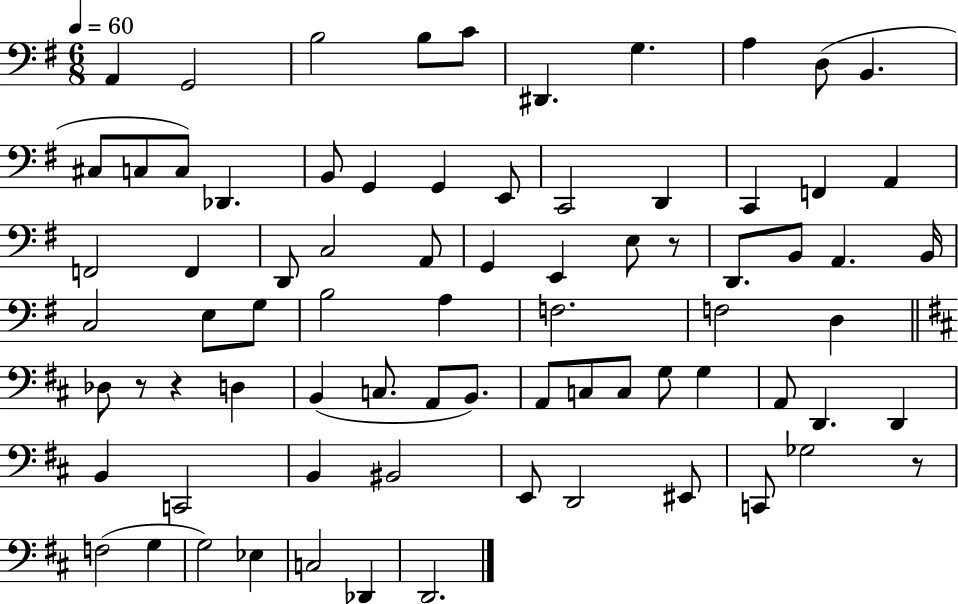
X:1
T:
M:6/8
L:1/8
Q:1/4=60
K:G clef=bass
A,,2 G,,4 | B,4 B, C | ^D,,3 G,3 | A,2 (D, B,,3 |
^C, =C, =C,) _D,,3 | B,, G,,2 G,,2 E,, | C,,4 D,,2 | C,,2 =F,,2 A,,2 |
=F,,4 =F,,2 | D,, C,4 A,, | G,,2 E,,2 E, z | D,,3/2 B,, A,,3 B,,/2 |
C,4 E, G, | B,4 A,2 | =F,6 | =F,4 D,2 ||
K:D clef=bass
_D, z z2 =D,2 | (B,,2 =C,3/2 A,, B,,3/2) | A,, =C, =C, G, G,2 | A,, D,,3 D,,2 |
B,,2 =C,,4 | B,,2 ^B,,4 | E,, D,,4 ^E,, | =C,, _G,4 z |
(=F,4 G,2 | G,4) _E,2 | =C,4 _D,,2 | D,,6 |]